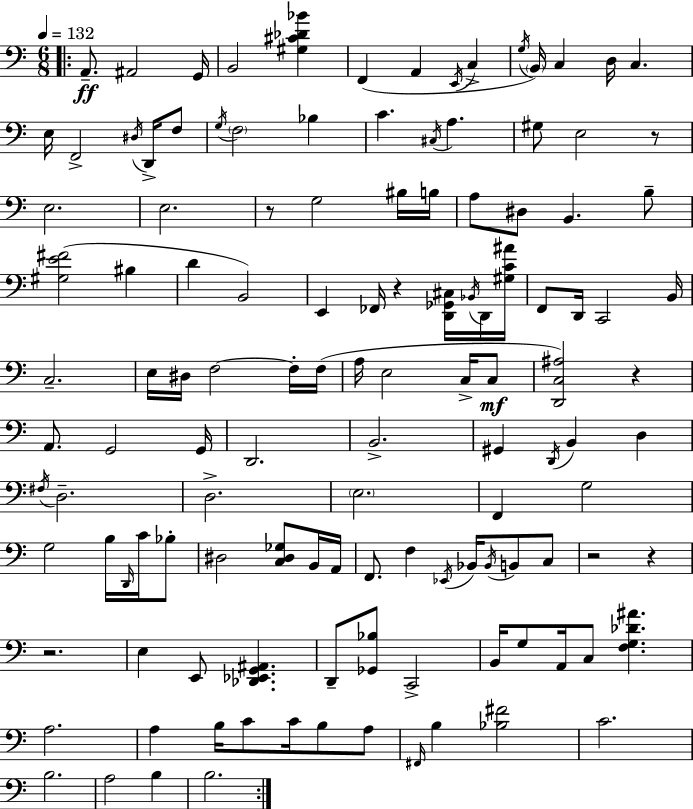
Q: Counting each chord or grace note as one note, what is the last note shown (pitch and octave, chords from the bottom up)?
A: B3